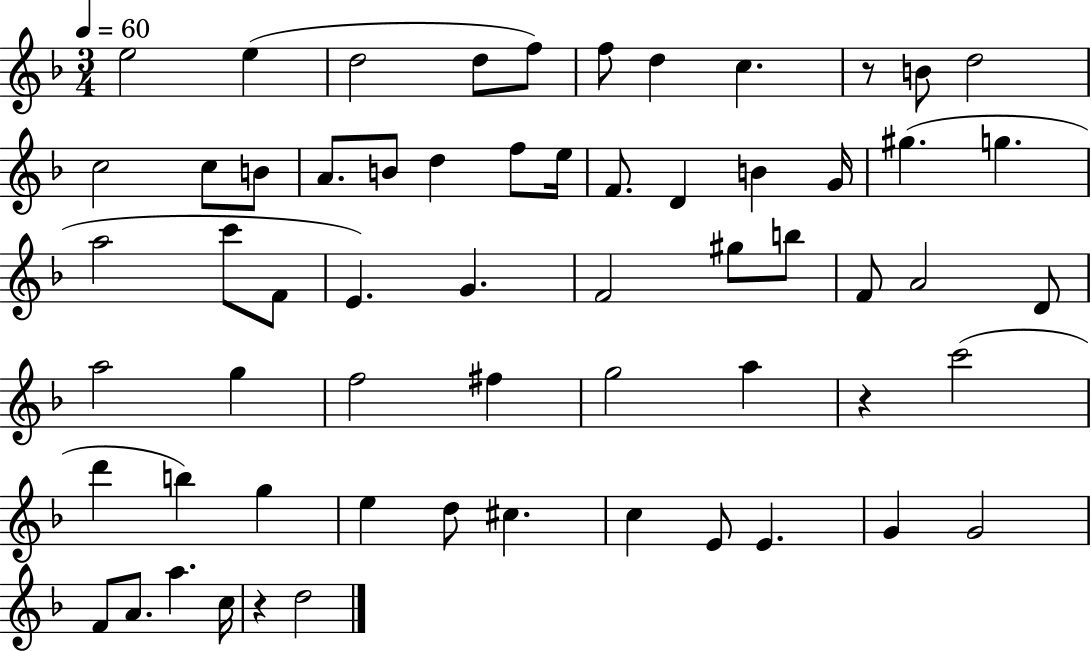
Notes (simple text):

E5/h E5/q D5/h D5/e F5/e F5/e D5/q C5/q. R/e B4/e D5/h C5/h C5/e B4/e A4/e. B4/e D5/q F5/e E5/s F4/e. D4/q B4/q G4/s G#5/q. G5/q. A5/h C6/e F4/e E4/q. G4/q. F4/h G#5/e B5/e F4/e A4/h D4/e A5/h G5/q F5/h F#5/q G5/h A5/q R/q C6/h D6/q B5/q G5/q E5/q D5/e C#5/q. C5/q E4/e E4/q. G4/q G4/h F4/e A4/e. A5/q. C5/s R/q D5/h